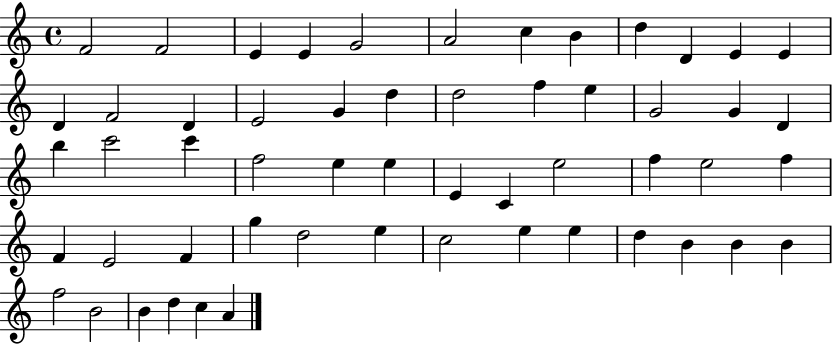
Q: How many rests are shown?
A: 0